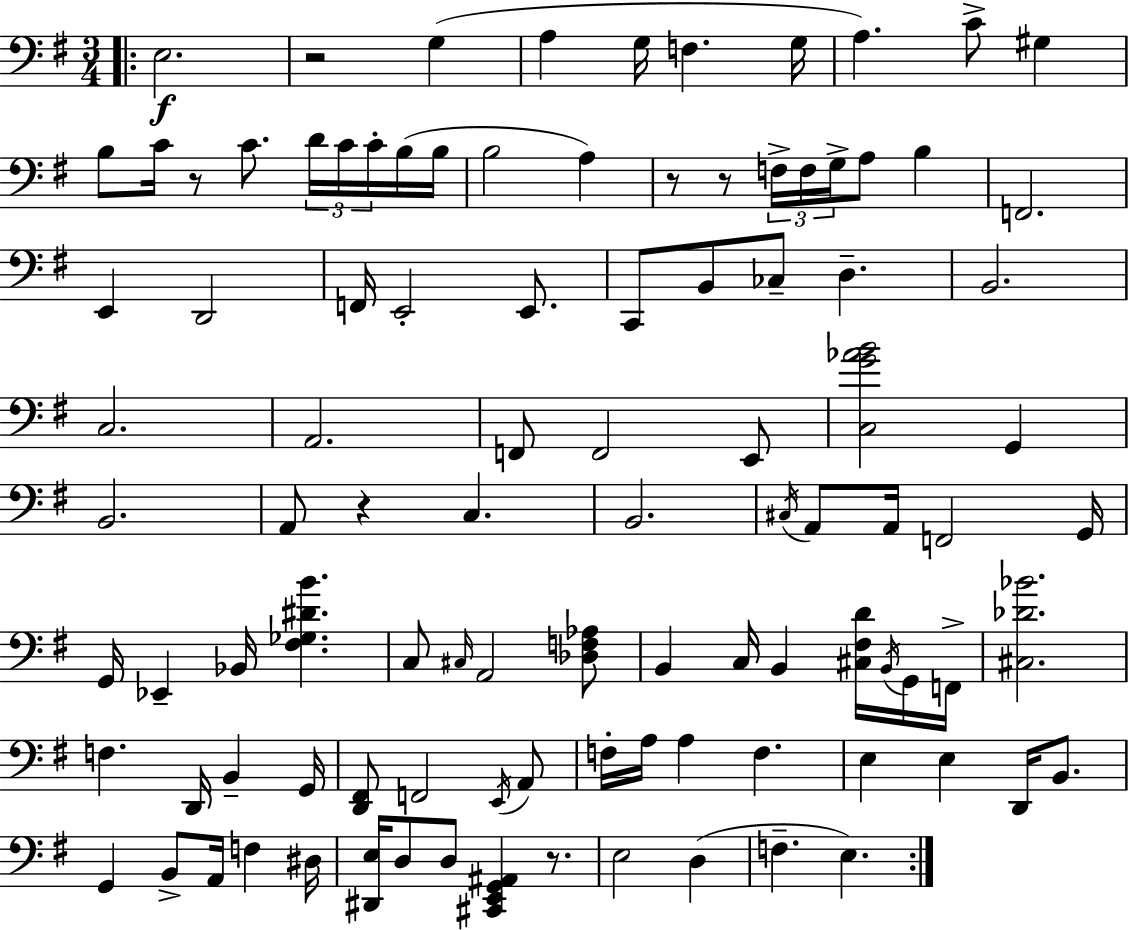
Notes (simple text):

E3/h. R/h G3/q A3/q G3/s F3/q. G3/s A3/q. C4/e G#3/q B3/e C4/s R/e C4/e. 3(D4/s C4/s C4/s) B3/s B3/s B3/h A3/q R/e R/e 3(F3/s F3/s G3/s) A3/e B3/q F2/h. E2/q D2/h F2/s E2/h E2/e. C2/e B2/e Cb3/e D3/q. B2/h. C3/h. A2/h. F2/e F2/h E2/e [C3,G4,Ab4,B4]/h G2/q B2/h. A2/e R/q C3/q. B2/h. {C#3/s} A2/e A2/s F2/h G2/s G2/s Eb2/q Bb2/s [F#3,Gb3,D#4,B4]/q. C3/e {C#3/s} A2/h [Db3,F3,Ab3]/e B2/q C3/s B2/q [C#3,F#3,D4]/s {B2/s} G2/s F2/s [C#3,Db4,Bb4]/h. F3/q. D2/s B2/q G2/s [D2,F#2]/e F2/h {E2/s} A2/e F3/s A3/s A3/q F3/q. E3/q E3/q D2/s B2/e. G2/q B2/e A2/s F3/q D#3/s [D#2,E3]/s D3/e D3/e [C#2,E2,G2,A#2]/q R/e. E3/h D3/q F3/q. E3/q.